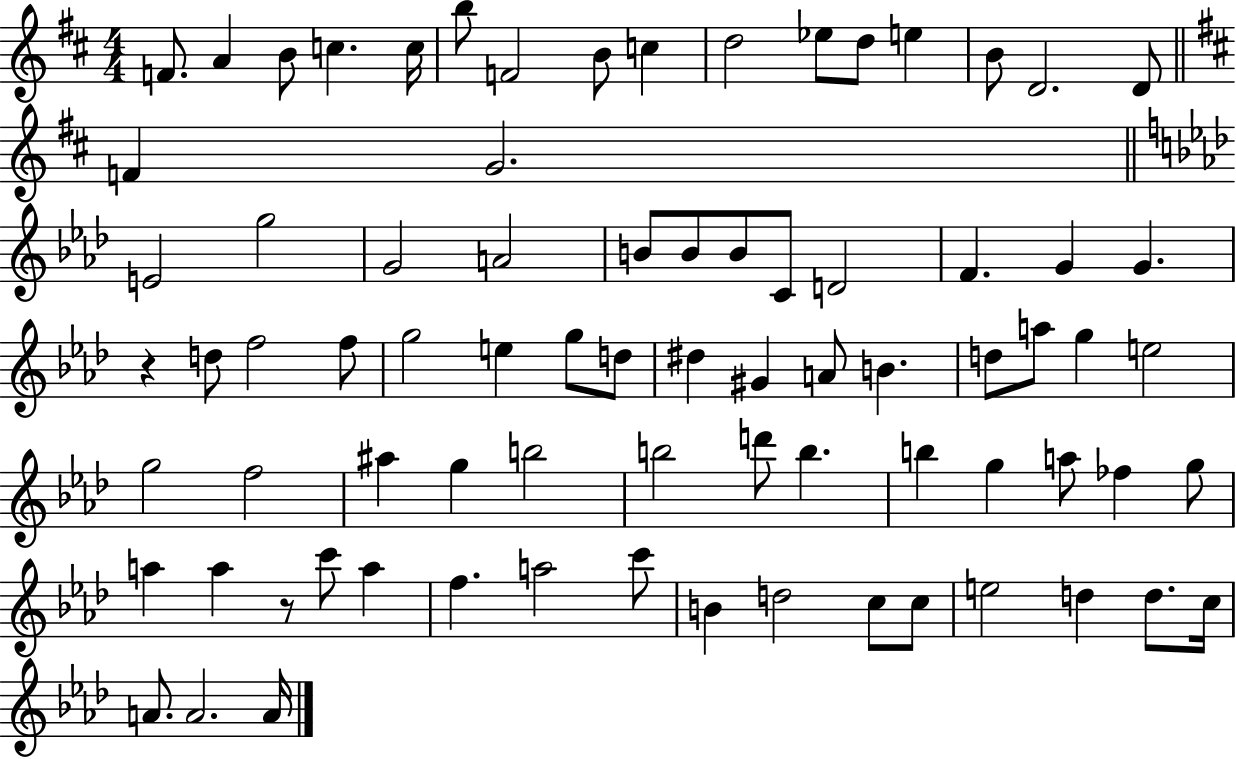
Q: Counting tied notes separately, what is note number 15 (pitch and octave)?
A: D4